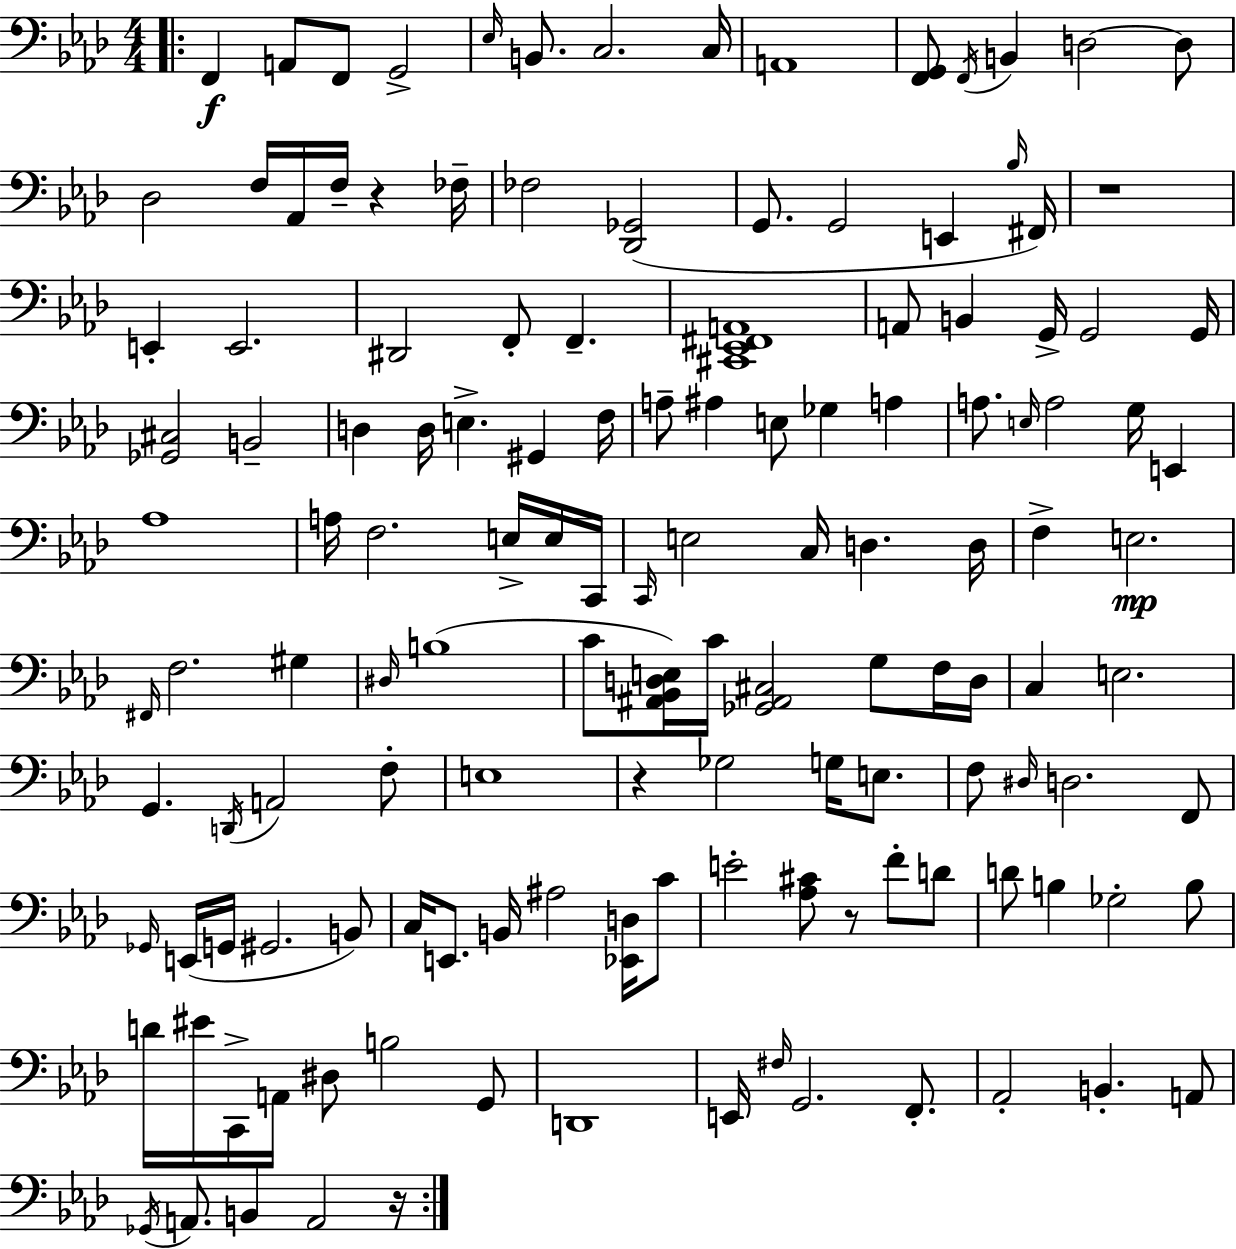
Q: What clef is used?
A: bass